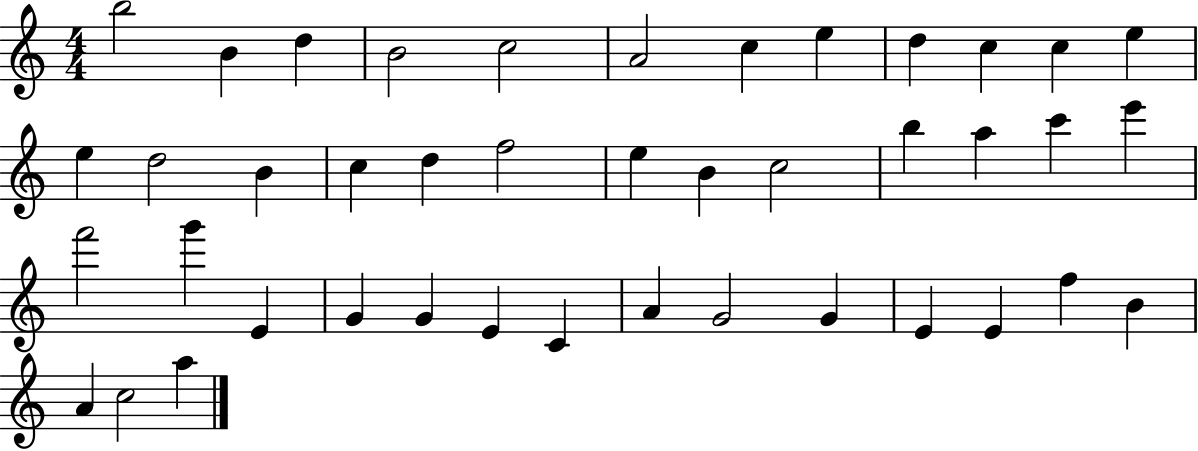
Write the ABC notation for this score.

X:1
T:
M:4/4
L:1/8
K:C
b4 B2 d2 | B4 c4 | A4 c2 e2 | d2 c2 c2 e2 |
e2 d4 B2 | c2 d2 f4 | e2 B2 c4 | b2 a2 c'2 e'2 |
f'4 g'2 E2 | G2 G2 E2 C2 | A2 G4 G2 | E2 E2 f2 B2 |
A2 c4 a2 |]